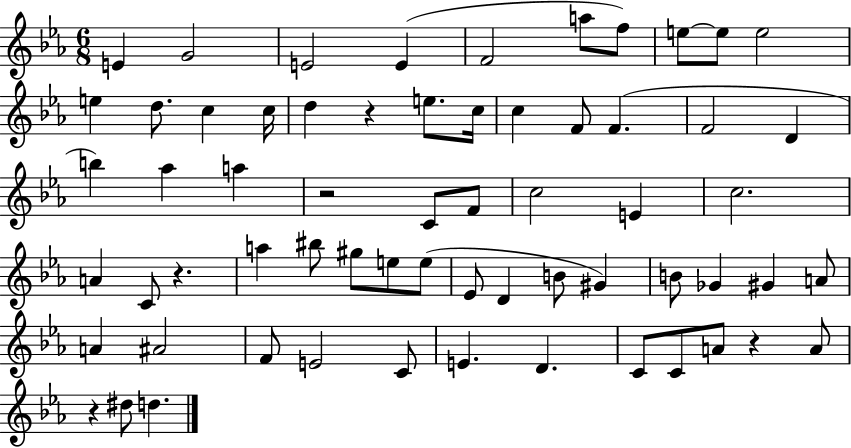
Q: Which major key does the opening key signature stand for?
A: Eb major